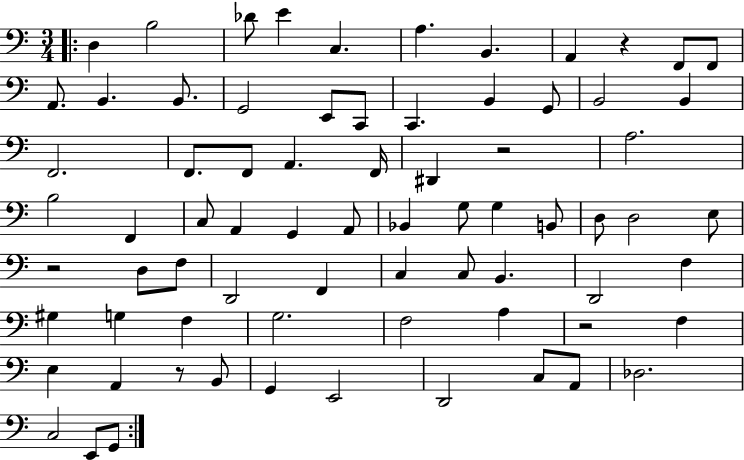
{
  \clef bass
  \numericTimeSignature
  \time 3/4
  \key c \major
  \repeat volta 2 { \bar ".|:" d4 b2 | des'8 e'4 c4. | a4. b,4. | a,4 r4 f,8 f,8 | \break a,8. b,4. b,8. | g,2 e,8 c,8 | c,4. b,4 g,8 | b,2 b,4 | \break f,2. | f,8. f,8 a,4. f,16 | dis,4 r2 | a2. | \break b2 f,4 | c8 a,4 g,4 a,8 | bes,4 g8 g4 b,8 | d8 d2 e8 | \break r2 d8 f8 | d,2 f,4 | c4 c8 b,4. | d,2 f4 | \break gis4 g4 f4 | g2. | f2 a4 | r2 f4 | \break e4 a,4 r8 b,8 | g,4 e,2 | d,2 c8 a,8 | des2. | \break c2 e,8 g,8 | }
}